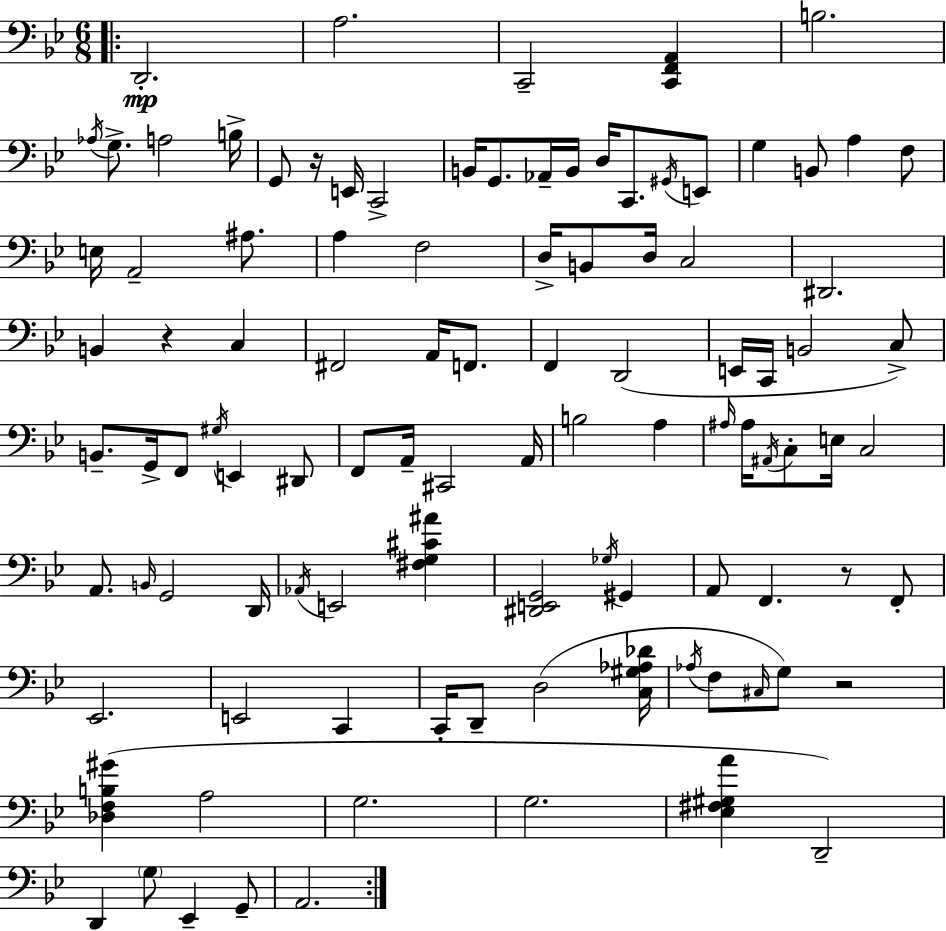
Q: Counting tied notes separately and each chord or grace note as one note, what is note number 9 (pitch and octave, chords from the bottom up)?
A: B3